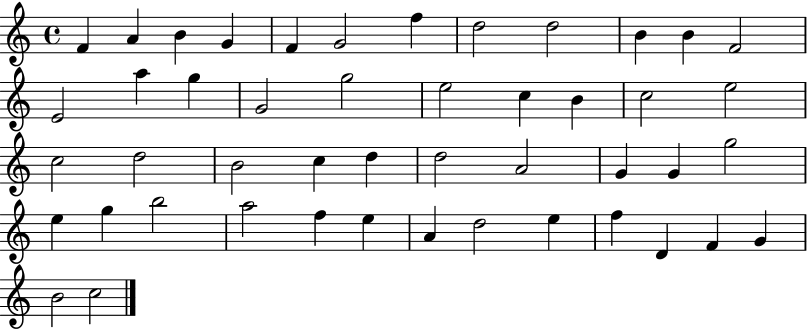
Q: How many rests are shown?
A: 0